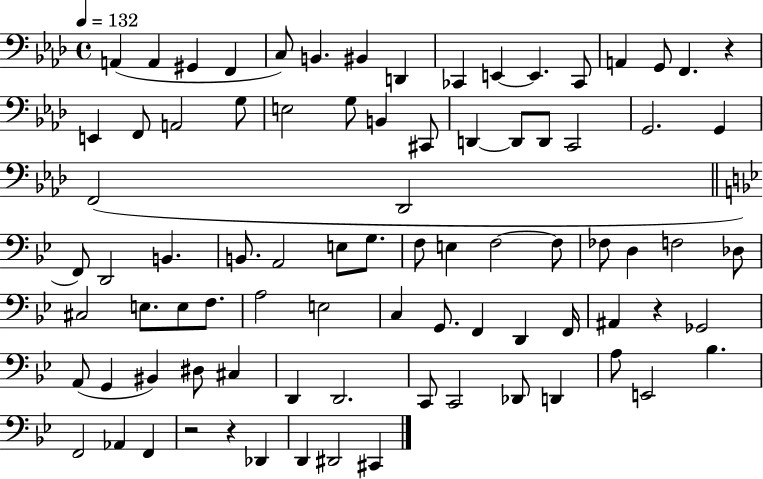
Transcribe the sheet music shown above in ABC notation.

X:1
T:
M:C
L:1/8
Q:1/4=132
K:Ab clef=bass
(=A,,2 =A,,2 ^G,,2 F,,2 | C,) =B,,3 ^B,,2 =D,,2 | _C,,2 =E,,2- =E,,3 _C,, | =A,,2 G,, F,,3 z2 |
=E,,2 F,, =A,,4 G, | =E,4 G, =B,,2 ^C,, | =D,,2- =D,, =D,, C,,4 | G,,6 G,,2 |
(F,,4 D,,4 ||
K:Bb clef=bass
F,,) D,,4 =B,,3 | =B,,3/2 A,,4 =E, G,3/2 | F, =E,2 F,4- F, | _F, D,2 =F,4 _D, |
^C,4 =E,3/2 =E, F,3/2 | A,4 =E,4 | C,2 G,,3/2 F,,2 D,,2 F,,/2 | ^A,,2 z2 _G,,4 |
(A,, G,,2 ^B,,2) ^D, ^C,2 | D,,2 D,,6 | C,, C,,4 _D,, =D,,2 | A, =E,,4 B,3 |
F,,4 _A,,2 F,,2 | z4 z2 _D,,2 | D,,2 ^D,,4 ^C,,2 |]